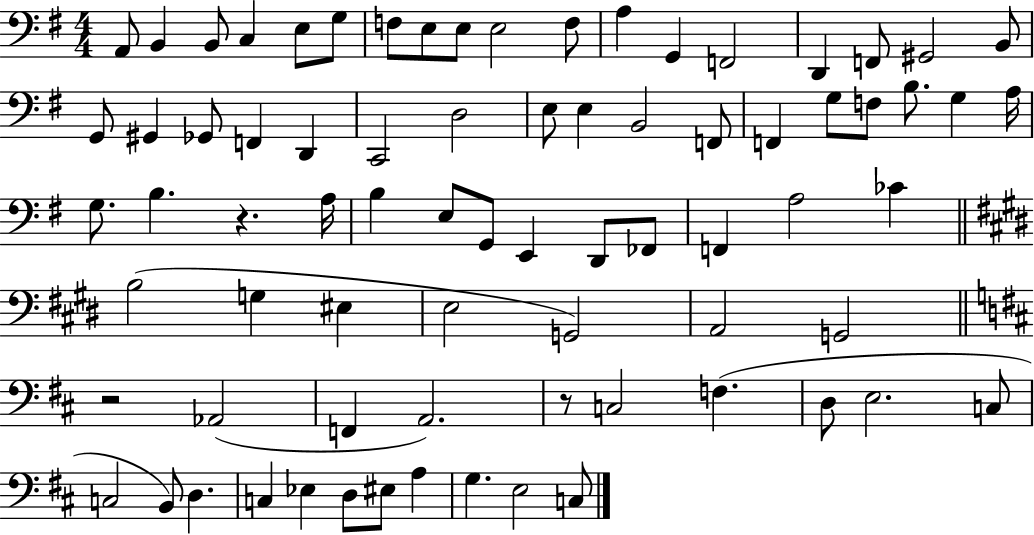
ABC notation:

X:1
T:
M:4/4
L:1/8
K:G clef=bass
A,, B,,2 B,, C,2 E, G, | =F, E, E, E,4 =F, | A,2 G,,2 =F,,4 | D,,2 =F,, ^G,,4 B,, |
G,, ^G,,2 _G,, =F,,2 D,,2 | C,,4 D,4 | E, E,2 B,,4 =F,, | =F,,2 G, =F, B,3/2 G,2 A,/2 |
G,3/2 B,3 z3 A,/2 | B,2 E, G,, E,,2 D,, _F,, | =F,,2 A,4 _C2 ||
K:E clef=bass
(B,4 =G,2 ^E,2 | E,4 =G,,4) | A,,4 =G,,4 ||
K:Bm clef=bass
z4 (_A,,4 | =F,,2 A,,6) | z =C,4 (=F,3 | D, E,6 =C, |
=C,4 B,,) D,3 | =C,2 _E,2 D, ^E, A,2 | G,3 E,4 =C, |]